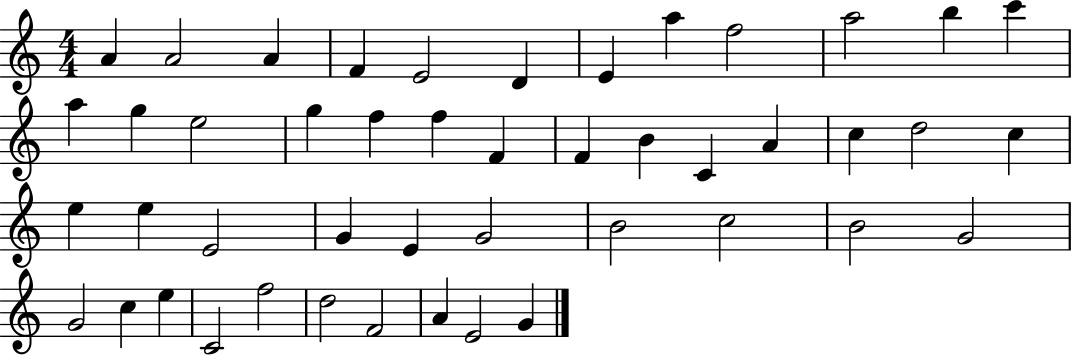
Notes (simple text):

A4/q A4/h A4/q F4/q E4/h D4/q E4/q A5/q F5/h A5/h B5/q C6/q A5/q G5/q E5/h G5/q F5/q F5/q F4/q F4/q B4/q C4/q A4/q C5/q D5/h C5/q E5/q E5/q E4/h G4/q E4/q G4/h B4/h C5/h B4/h G4/h G4/h C5/q E5/q C4/h F5/h D5/h F4/h A4/q E4/h G4/q